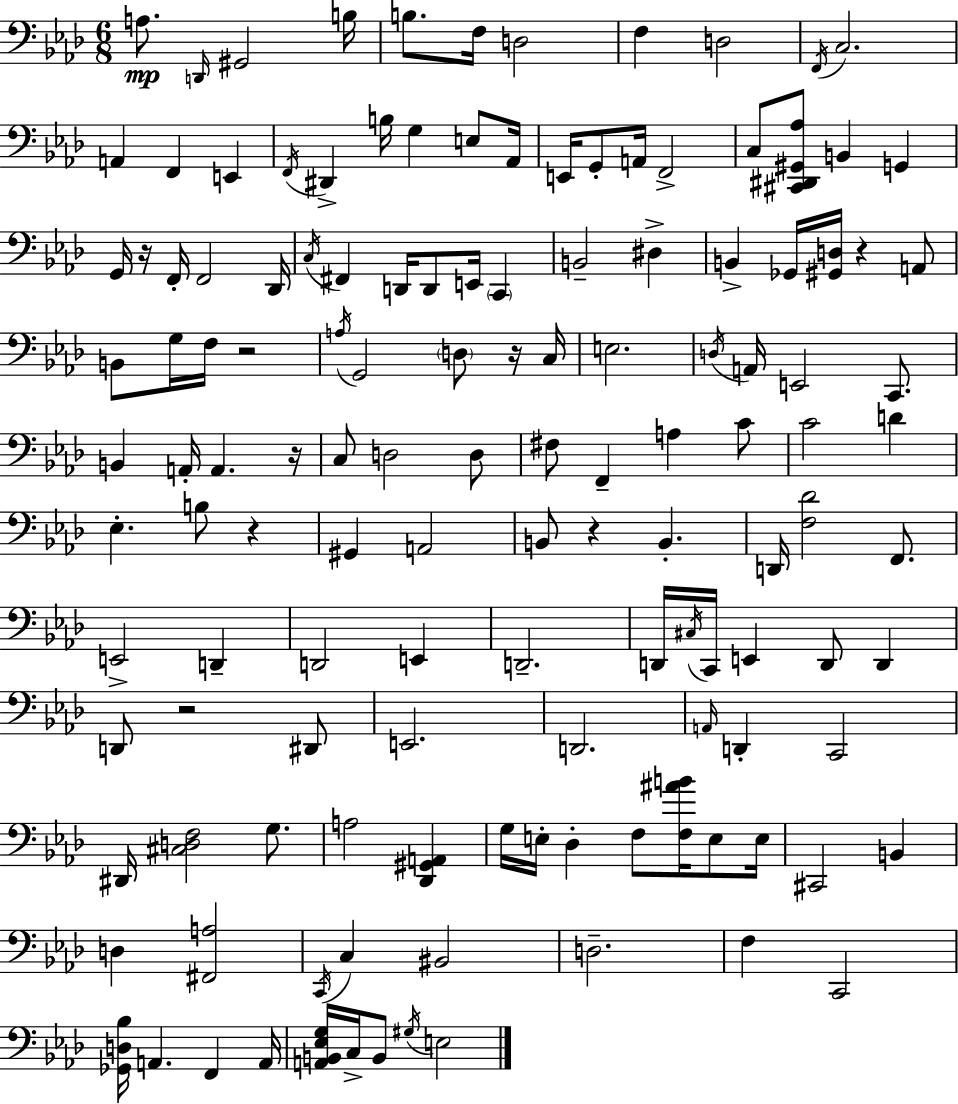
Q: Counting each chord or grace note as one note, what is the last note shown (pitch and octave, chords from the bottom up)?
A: E3